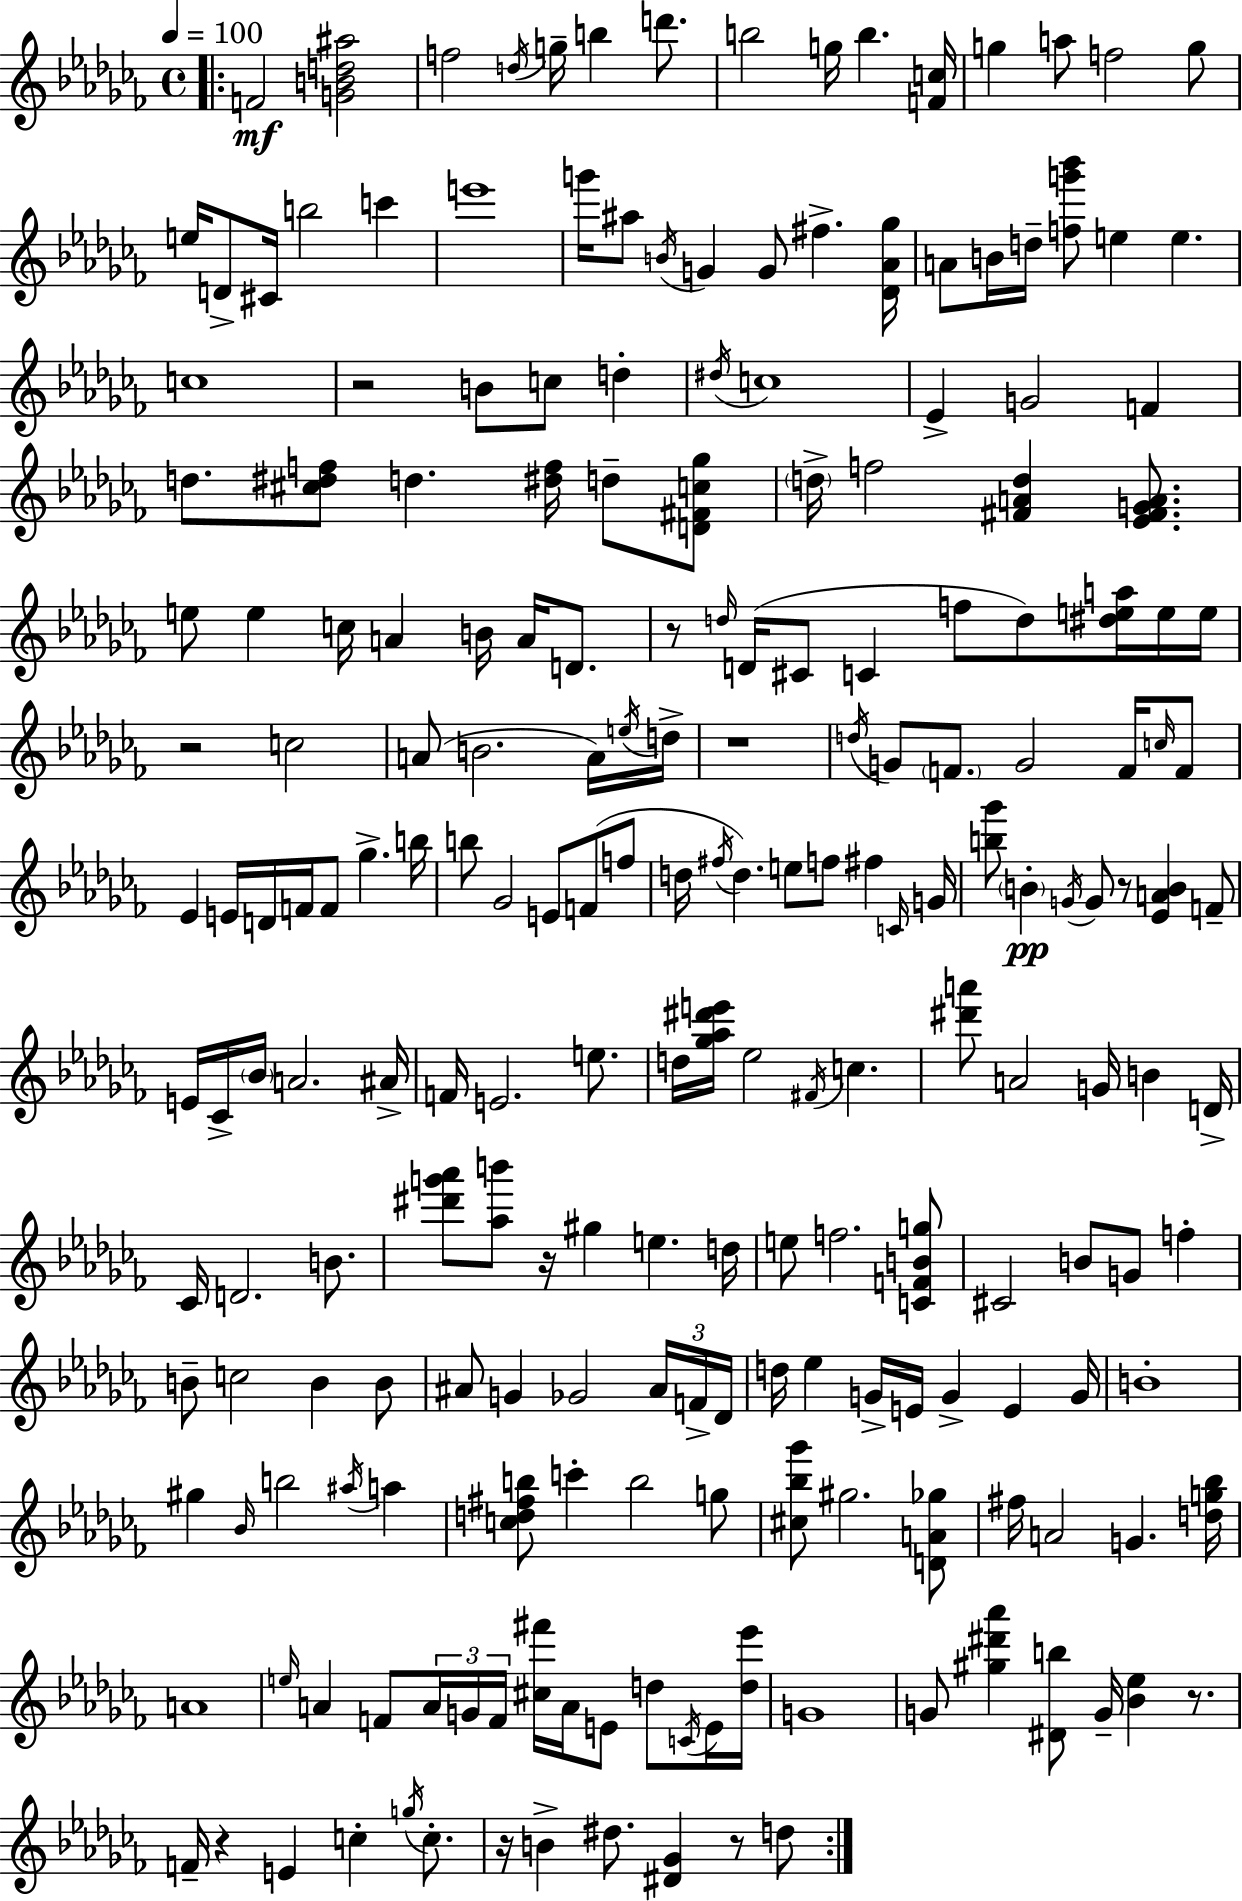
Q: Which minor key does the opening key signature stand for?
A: Ab minor